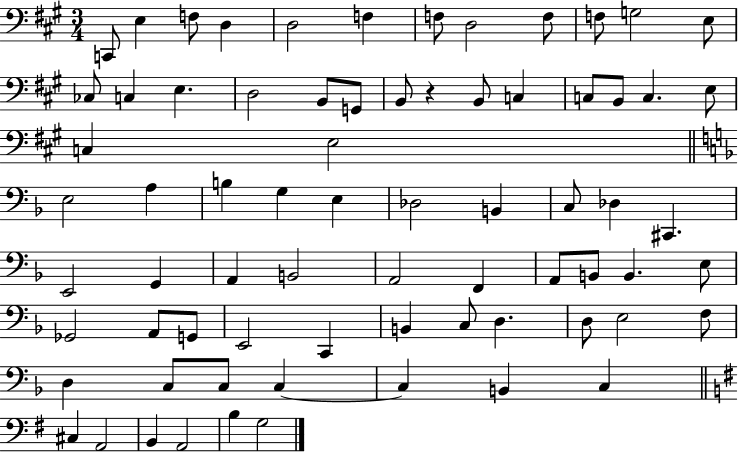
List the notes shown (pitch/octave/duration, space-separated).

C2/e E3/q F3/e D3/q D3/h F3/q F3/e D3/h F3/e F3/e G3/h E3/e Cb3/e C3/q E3/q. D3/h B2/e G2/e B2/e R/q B2/e C3/q C3/e B2/e C3/q. E3/e C3/q E3/h E3/h A3/q B3/q G3/q E3/q Db3/h B2/q C3/e Db3/q C#2/q. E2/h G2/q A2/q B2/h A2/h F2/q A2/e B2/e B2/q. E3/e Gb2/h A2/e G2/e E2/h C2/q B2/q C3/e D3/q. D3/e E3/h F3/e D3/q C3/e C3/e C3/q C3/q B2/q C3/q C#3/q A2/h B2/q A2/h B3/q G3/h